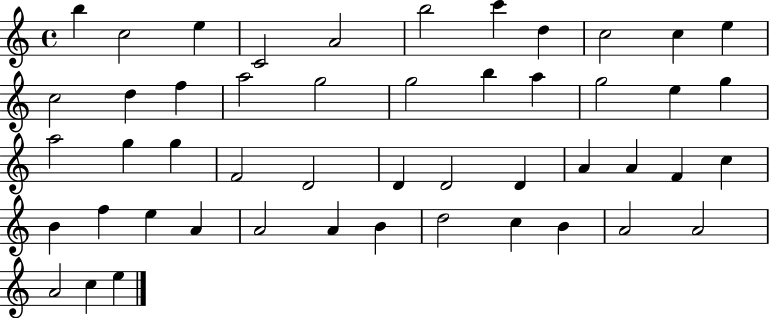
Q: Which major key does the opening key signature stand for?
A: C major